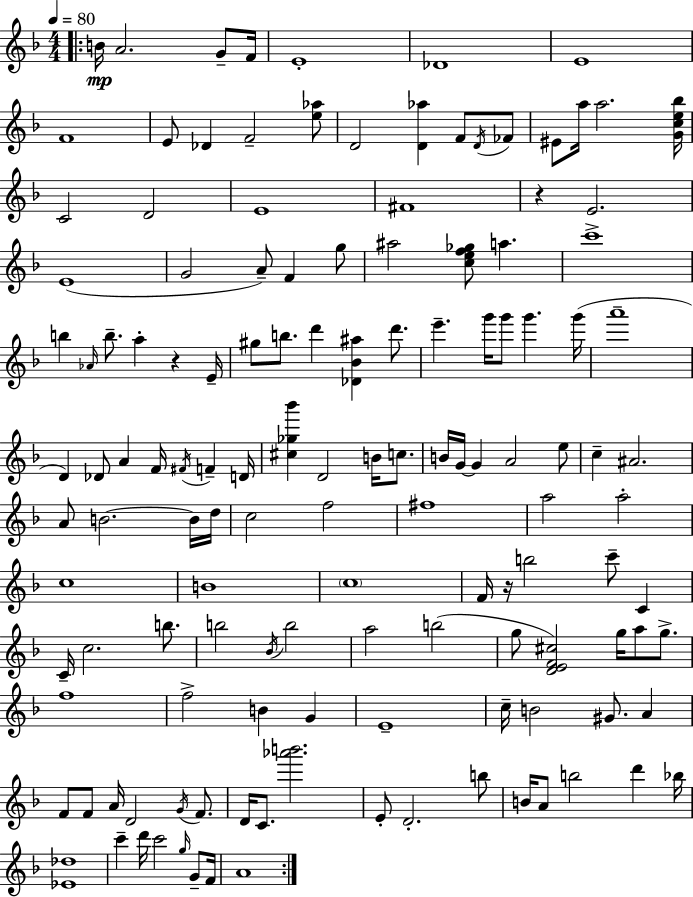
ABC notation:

X:1
T:
M:4/4
L:1/8
Q:1/4=80
K:F
|: !mp!=B/2 A6 !tenuto!G F/2 | .E8 | _D8 | E8 |
F8 | E _D2 !tenuto!F4 [e_a] | D4 [D_a]2 F {/D/2} _F | ^E a/2 a6 [Gc=eb]/2 |
C4 D4 | E8 | ^F8 | z2 E6 |
(E8 | G4 !tenuto!A) F2 g | ^a4 [cef_g] =a3 | !accent!c'8 |
=b2 {_A/2} !tenuto!=b3/2 .=a2 z2 !tenuto!E/2 | ^g =b3/2 d'2 [_D_B^a]2 =d'3/2 | !tenuto!e'3 g'/2 g' g'3 (g'/2 | !tenuto!a'8 |
D2) _D A2 F/2 {/^F/2} !tenuto!=F2 =D/2 | [^c_gb']2 D4 =B/2 =c3/2 | =B/2 G/2- G2 A4 e | !tenuto!c2 ^A6 |
A =B6- =B/2 d/2 | c4 f4 | ^f8 | a4 .a4 |
c8 | =B8 | c8 | F/2 z/2 =b4 !tenuto!c' C2 |
!tenuto!C/2 c6 =b3/2 | =b4 {/_B/2} =b4 | a4 (=b4 | g [DEF^c]4) g/2 a !accent!g3/2 |
f8 | !accent!f4 =B2 G2 | !tenuto!E8 | !tenuto!c/2 =B4 ^G3/2 A2 |
F F A/2 D4 {/G/2} F3/2 | D/2 C3/2 [_a'=b']6 | .E .D6 =b | =B/2 A =b4 d'2 _b/2 |
[_E_d]8 | !tenuto!c'2 d'/2 c'4 {g/2} !tenuto!G F/2 | A8 :|